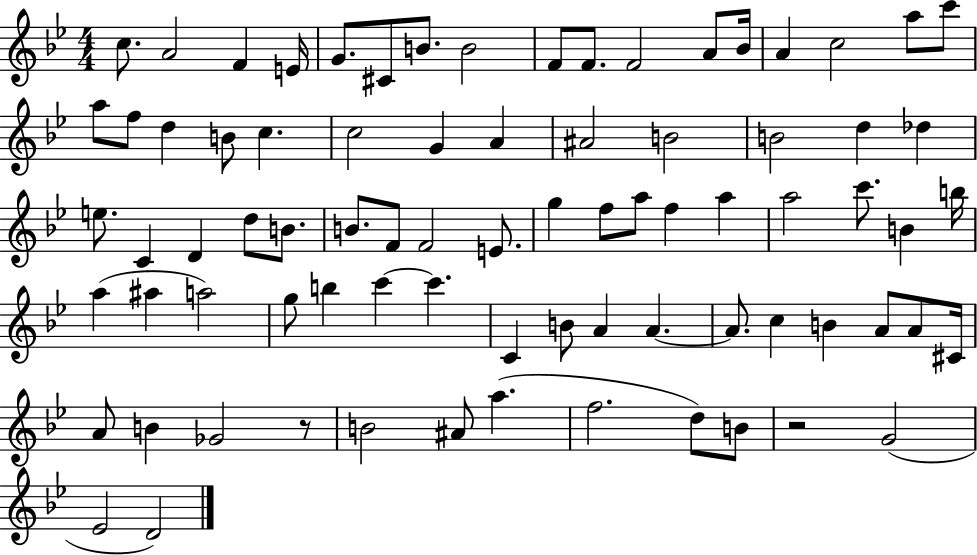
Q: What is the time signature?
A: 4/4